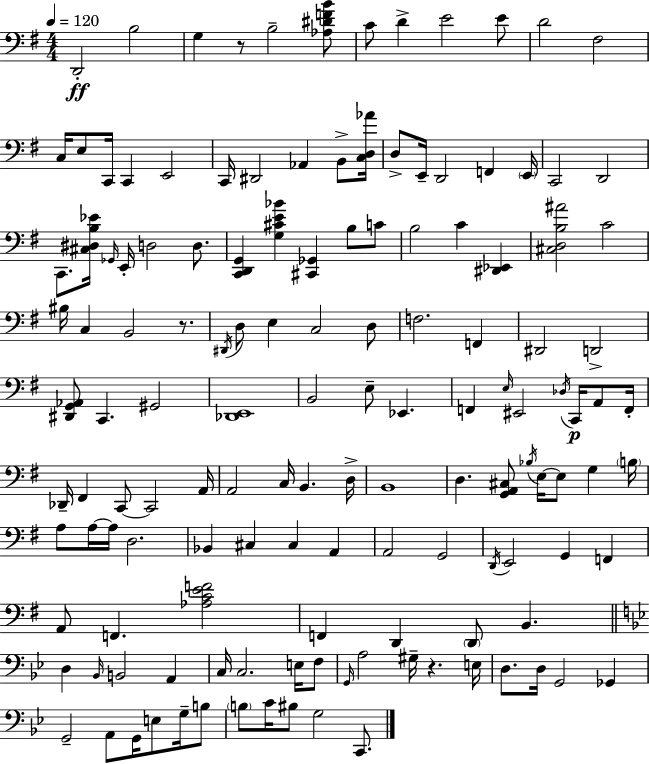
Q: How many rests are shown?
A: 3